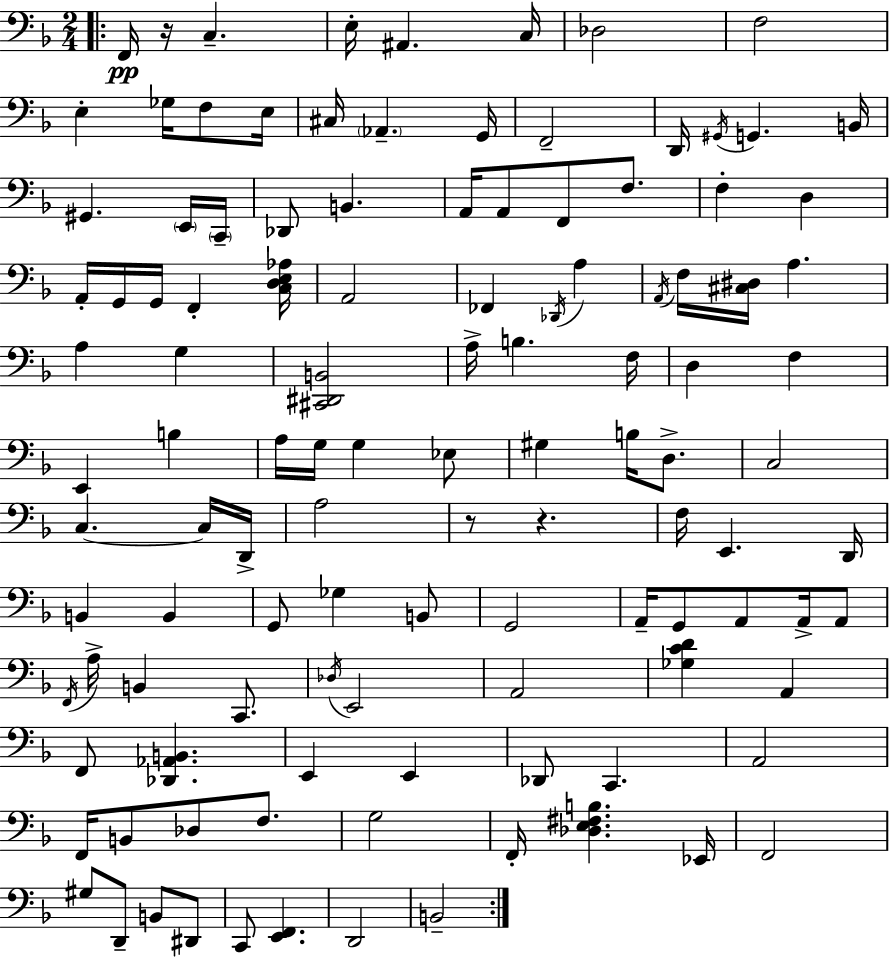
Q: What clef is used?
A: bass